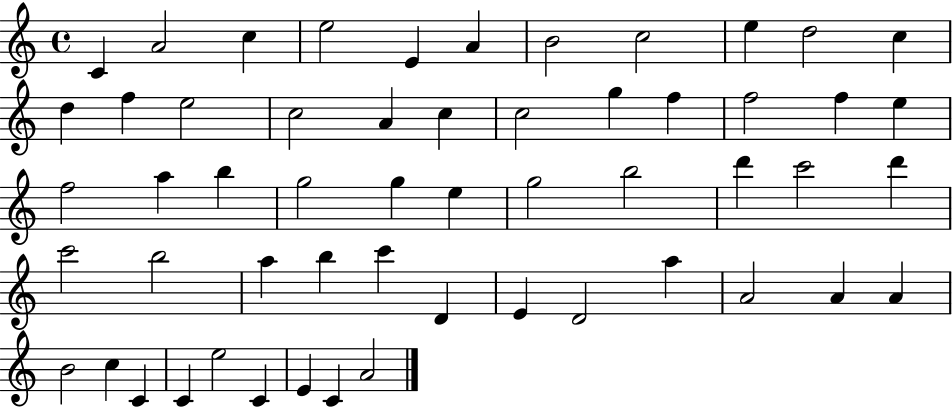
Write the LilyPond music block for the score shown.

{
  \clef treble
  \time 4/4
  \defaultTimeSignature
  \key c \major
  c'4 a'2 c''4 | e''2 e'4 a'4 | b'2 c''2 | e''4 d''2 c''4 | \break d''4 f''4 e''2 | c''2 a'4 c''4 | c''2 g''4 f''4 | f''2 f''4 e''4 | \break f''2 a''4 b''4 | g''2 g''4 e''4 | g''2 b''2 | d'''4 c'''2 d'''4 | \break c'''2 b''2 | a''4 b''4 c'''4 d'4 | e'4 d'2 a''4 | a'2 a'4 a'4 | \break b'2 c''4 c'4 | c'4 e''2 c'4 | e'4 c'4 a'2 | \bar "|."
}